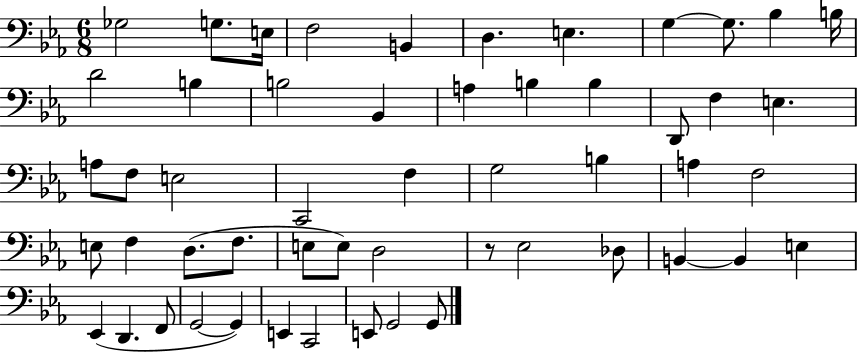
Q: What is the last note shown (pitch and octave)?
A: G2